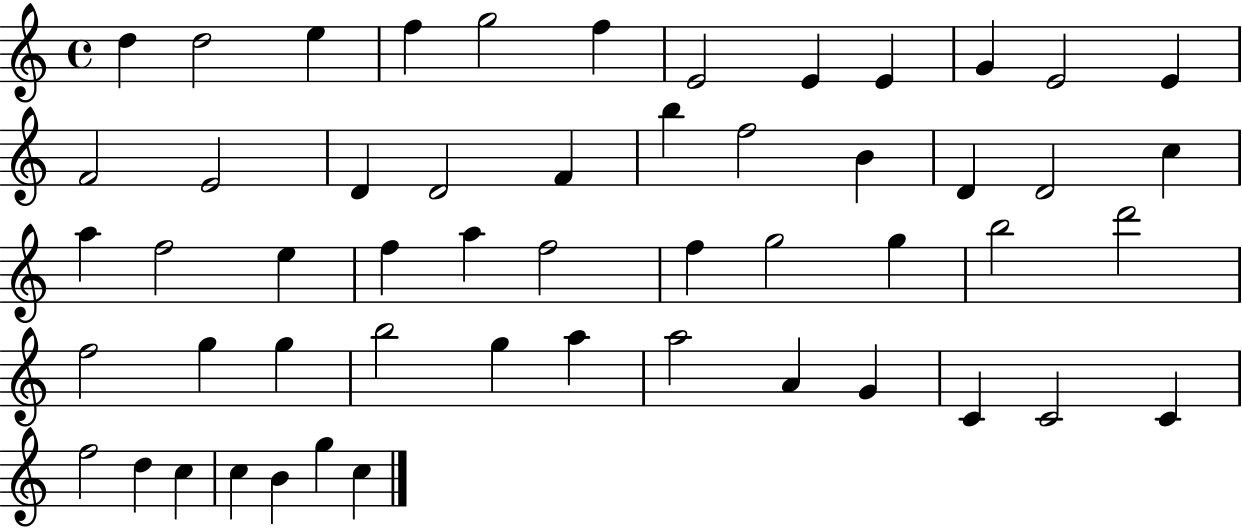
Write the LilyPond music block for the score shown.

{
  \clef treble
  \time 4/4
  \defaultTimeSignature
  \key c \major
  d''4 d''2 e''4 | f''4 g''2 f''4 | e'2 e'4 e'4 | g'4 e'2 e'4 | \break f'2 e'2 | d'4 d'2 f'4 | b''4 f''2 b'4 | d'4 d'2 c''4 | \break a''4 f''2 e''4 | f''4 a''4 f''2 | f''4 g''2 g''4 | b''2 d'''2 | \break f''2 g''4 g''4 | b''2 g''4 a''4 | a''2 a'4 g'4 | c'4 c'2 c'4 | \break f''2 d''4 c''4 | c''4 b'4 g''4 c''4 | \bar "|."
}